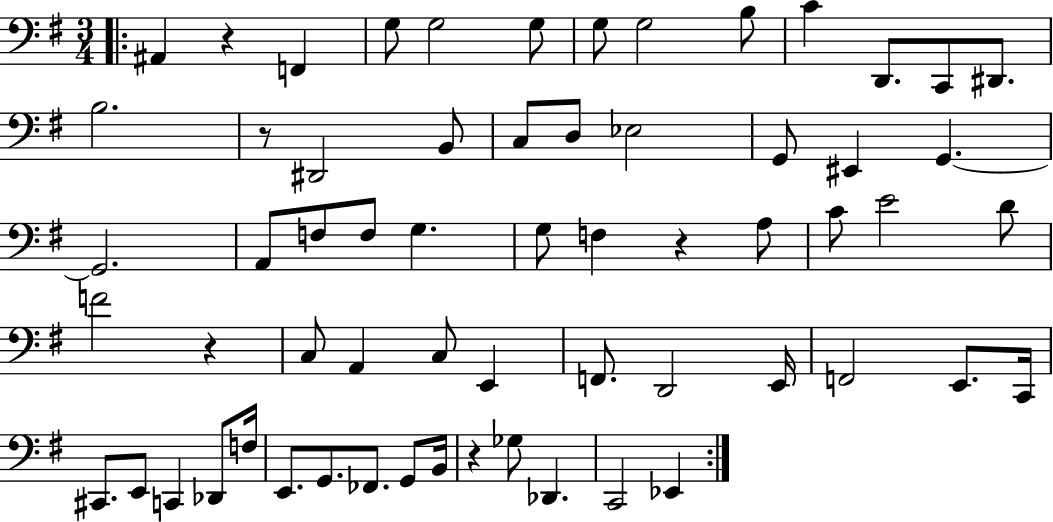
A#2/q R/q F2/q G3/e G3/h G3/e G3/e G3/h B3/e C4/q D2/e. C2/e D#2/e. B3/h. R/e D#2/h B2/e C3/e D3/e Eb3/h G2/e E#2/q G2/q. G2/h. A2/e F3/e F3/e G3/q. G3/e F3/q R/q A3/e C4/e E4/h D4/e F4/h R/q C3/e A2/q C3/e E2/q F2/e. D2/h E2/s F2/h E2/e. C2/s C#2/e. E2/e C2/q Db2/e F3/s E2/e. G2/e. Fb2/e. G2/e B2/s R/q Gb3/e Db2/q. C2/h Eb2/q